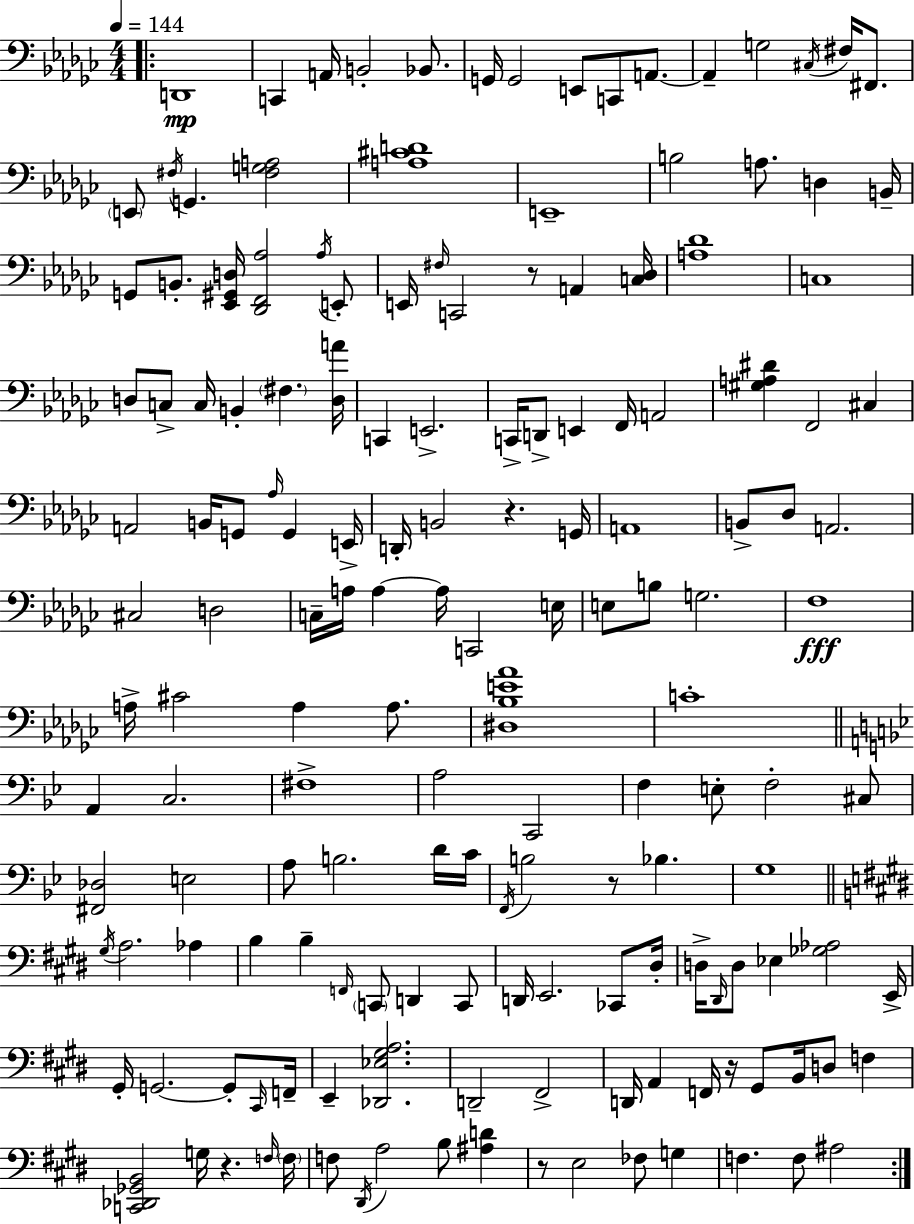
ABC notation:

X:1
T:
M:4/4
L:1/8
Q:1/4=144
K:Ebm clef=bass
|: !mp!=D,,8 | =C,,2 =A,,/2 .=B,,4 _B,,3/2 | =G,,/2 =G,,4 =E,, =C,, =A,,3/2- | !tenuto!=A,,2 =G,4 {/^C,/2} ^F,/2 ^F,,3/2 |
=E,, {/^F,/2} =G,,3 [^F,=G,=A,]4 | [=A,^C=D]8 | !tenuto!=E,,8 | =B,4 =A,3/2 =D,2 !tenuto!=B,,/2 |
=G,, .=B,,3/2 [E,,^G,,=D,]/2 [_D,,F,,A,]4 {/A,/2} .=E,, | =E,,/2 {^F,/2} =C,,4 z =A,,2 [=C,D,]/2 | [=A,D]8 | =C,8 |
=D, !accent!=C, =C,/2 .=B,,2 ^F,3 [=D,=A]/2 | =C,,2 !accent!=E,,6 | !accent!=C,,/2 !accent!=D,, =E,,2 F,,/2 =A,,4 | [^G,=A,^D]2 F,,4 ^C,2 |
=A,,4 =B,,/2 =G,, {_A,/2} =G,,2 !accent!=E,,/2 | .=D,,/2 =B,,4 z3 =G,,/2 | =A,,8 | !accent!=B,, D, =A,,6 |
^C,4 =D,4 | !tenuto!=C,/2 =A,/2 =A,2- =A,/2 =C,,4 =E,/2 | =E, =B, =G,6 | !fff!F,8 |
!accent!=A,/2 ^C4 =A,2 =A,3/2 | [^D,B,=EA]8 | .=C8 ||
K:Bb clef=bass
A,,2 C,6 | !accent!^F,8 | A,4 C,,4 | F,2 .=E, .F,4 ^C, |
[^F,,_D,]4 =E,4 | A, =B,6 D/2 C/2 | {/F,,/2} =B,4 z _B,3 | G,8 ||
K:E clef=bass
{/G,/2} A,6 _A,2 | B,2 !tenuto!B,2 {=F,,/2} =C,, =D,,2 =C,, | =D,,/2 E,,6 _C,, .^D,/2 | !accent!=D,/2 {^D,,/2} =D, _E,2 [_G,_A,]4 !accent!=E,,/2 |
.G,,/2 =G,,6- .=G,, {C,,/2} !tenuto!=F,,/2 | !tenuto!E,,2 [_D,,_E,G,A,]6 | !tenuto!=D,,4 !accent!F,,4 | =D,,/2 A,,2 =F,,/2 z/2 G,, B,,/2 =D, =F,2 |
[=C,,_D,,_G,,B,,]4 =G,/2 z3 {=F,/2} =F,/2 | =F, {/D,,/2} A,4 B, [^A,=D]2 | z E,4 _F, =G,2 | =F,3 =F, ^A,4 :|